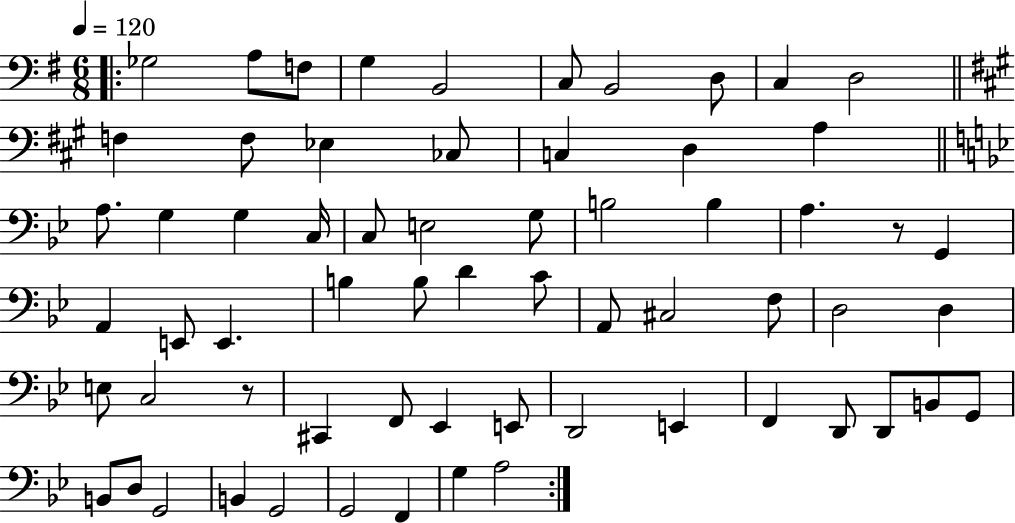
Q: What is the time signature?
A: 6/8